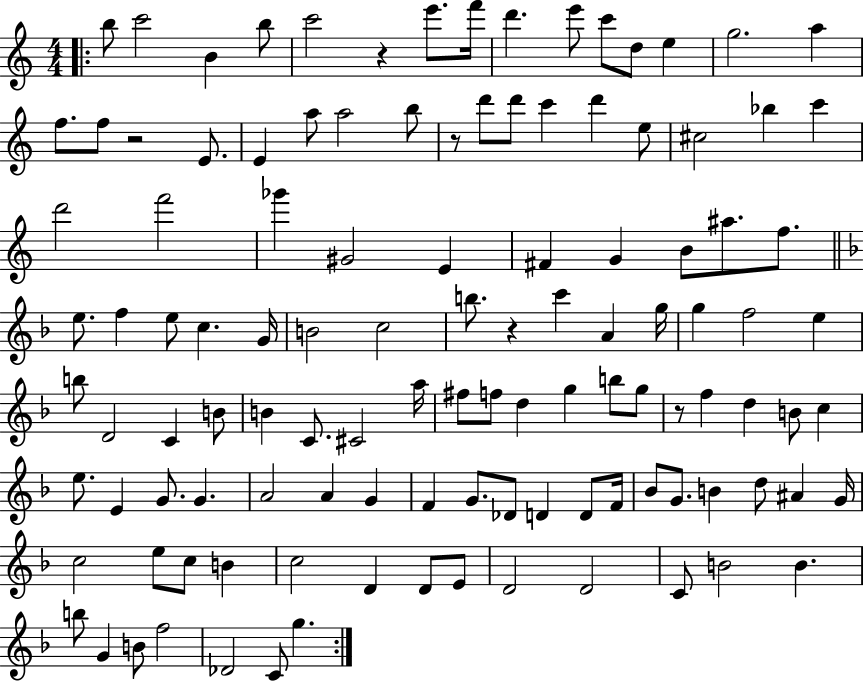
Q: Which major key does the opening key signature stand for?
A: C major